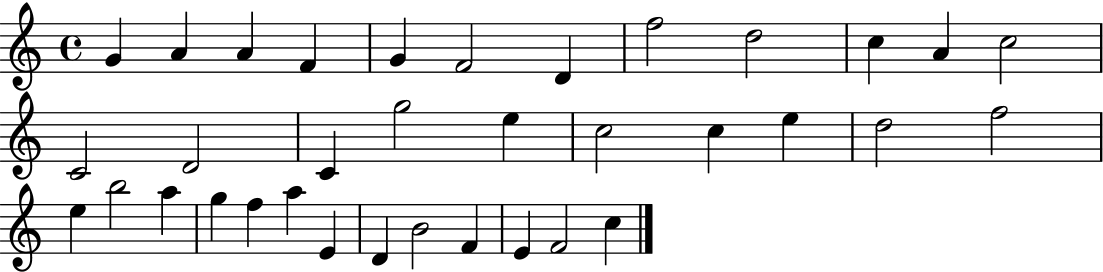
G4/q A4/q A4/q F4/q G4/q F4/h D4/q F5/h D5/h C5/q A4/q C5/h C4/h D4/h C4/q G5/h E5/q C5/h C5/q E5/q D5/h F5/h E5/q B5/h A5/q G5/q F5/q A5/q E4/q D4/q B4/h F4/q E4/q F4/h C5/q